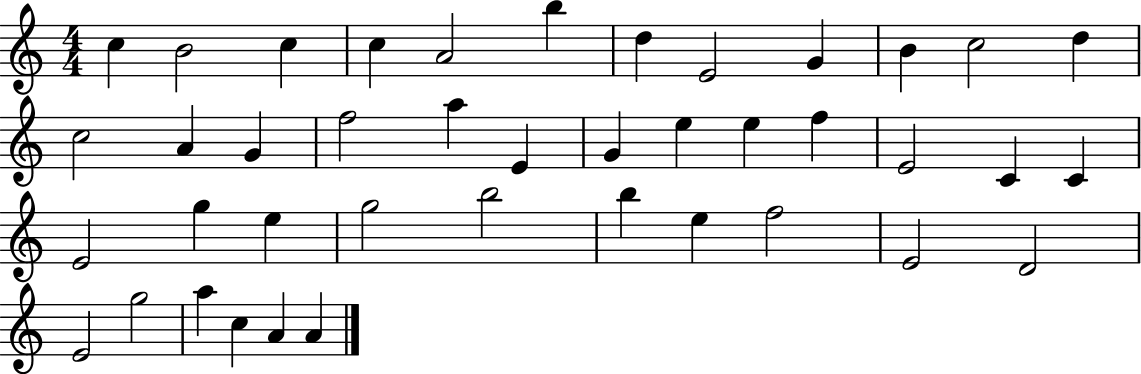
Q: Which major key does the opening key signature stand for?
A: C major